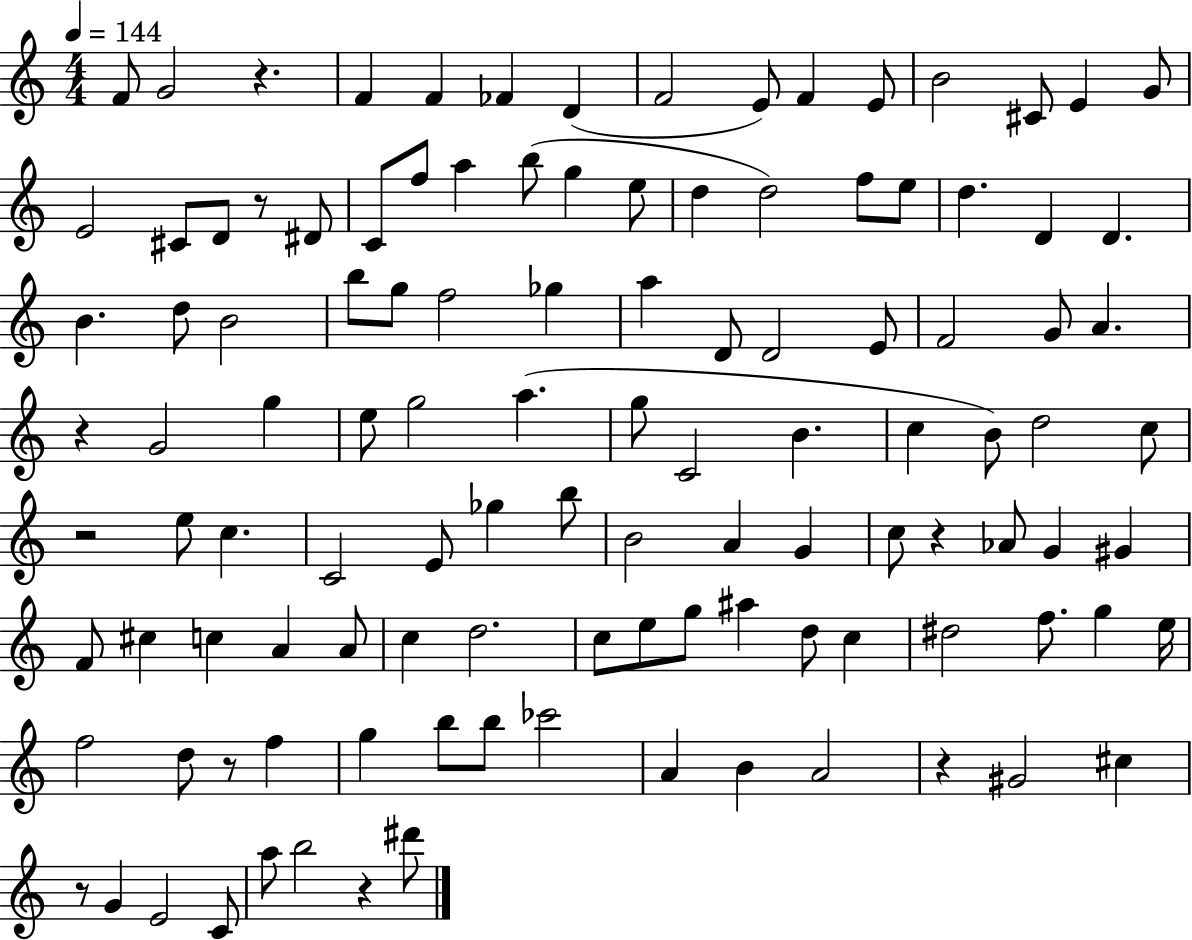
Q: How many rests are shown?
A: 9